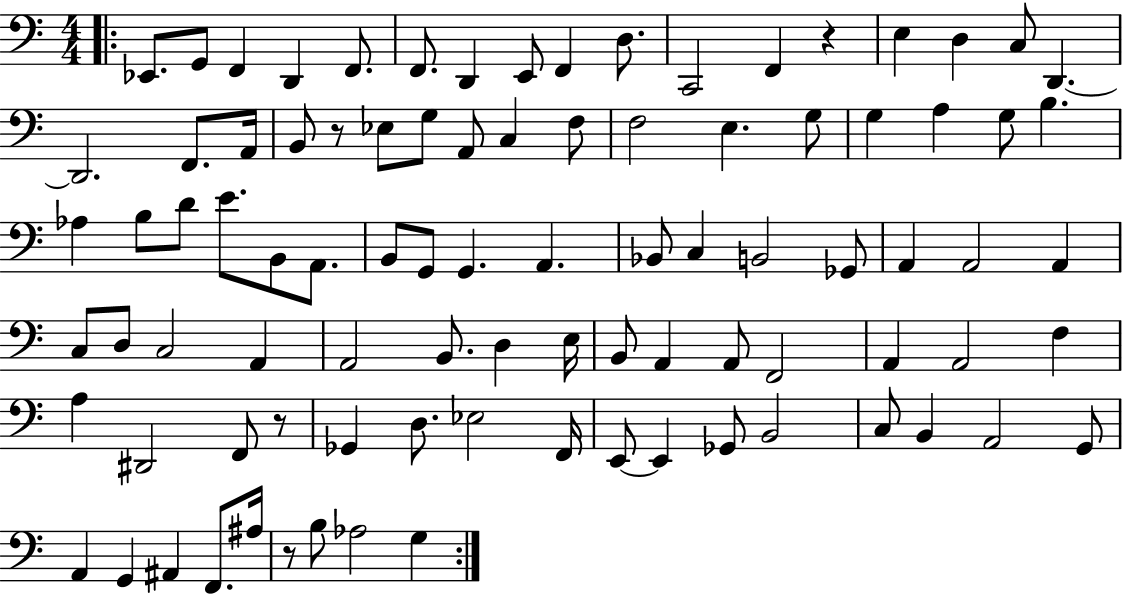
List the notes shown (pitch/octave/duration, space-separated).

Eb2/e. G2/e F2/q D2/q F2/e. F2/e. D2/q E2/e F2/q D3/e. C2/h F2/q R/q E3/q D3/q C3/e D2/q. D2/h. F2/e. A2/s B2/e R/e Eb3/e G3/e A2/e C3/q F3/e F3/h E3/q. G3/e G3/q A3/q G3/e B3/q. Ab3/q B3/e D4/e E4/e. B2/e A2/e. B2/e G2/e G2/q. A2/q. Bb2/e C3/q B2/h Gb2/e A2/q A2/h A2/q C3/e D3/e C3/h A2/q A2/h B2/e. D3/q E3/s B2/e A2/q A2/e F2/h A2/q A2/h F3/q A3/q D#2/h F2/e R/e Gb2/q D3/e. Eb3/h F2/s E2/e E2/q Gb2/e B2/h C3/e B2/q A2/h G2/e A2/q G2/q A#2/q F2/e. A#3/s R/e B3/e Ab3/h G3/q